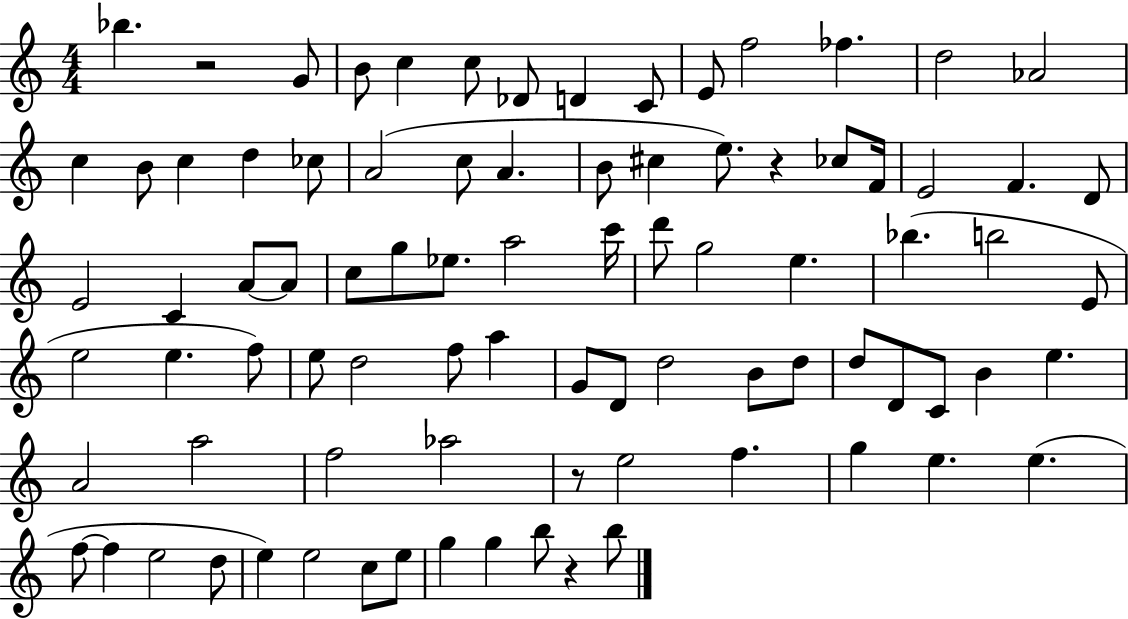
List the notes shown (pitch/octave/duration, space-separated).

Bb5/q. R/h G4/e B4/e C5/q C5/e Db4/e D4/q C4/e E4/e F5/h Fb5/q. D5/h Ab4/h C5/q B4/e C5/q D5/q Cb5/e A4/h C5/e A4/q. B4/e C#5/q E5/e. R/q Cb5/e F4/s E4/h F4/q. D4/e E4/h C4/q A4/e A4/e C5/e G5/e Eb5/e. A5/h C6/s D6/e G5/h E5/q. Bb5/q. B5/h E4/e E5/h E5/q. F5/e E5/e D5/h F5/e A5/q G4/e D4/e D5/h B4/e D5/e D5/e D4/e C4/e B4/q E5/q. A4/h A5/h F5/h Ab5/h R/e E5/h F5/q. G5/q E5/q. E5/q. F5/e F5/q E5/h D5/e E5/q E5/h C5/e E5/e G5/q G5/q B5/e R/q B5/e